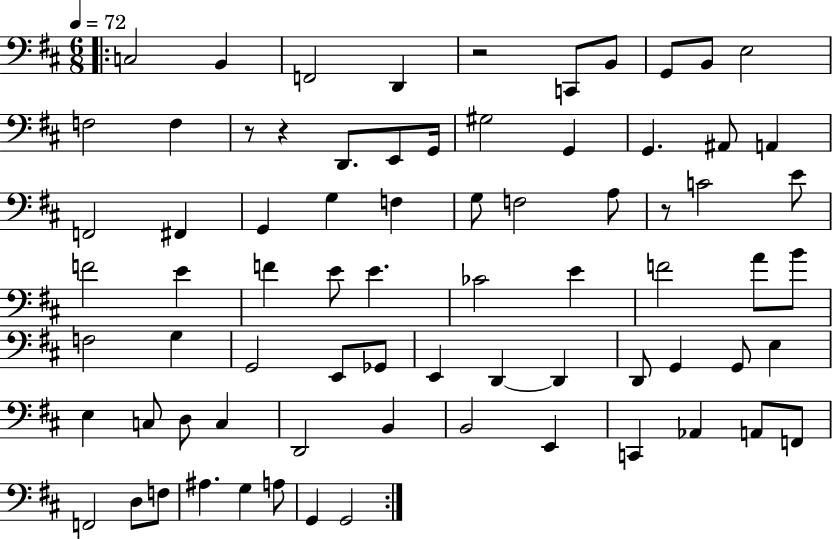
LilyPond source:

{
  \clef bass
  \numericTimeSignature
  \time 6/8
  \key d \major
  \tempo 4 = 72
  \repeat volta 2 { \bar ".|:" c2 b,4 | f,2 d,4 | r2 c,8 b,8 | g,8 b,8 e2 | \break f2 f4 | r8 r4 d,8. e,8 g,16 | gis2 g,4 | g,4. ais,8 a,4 | \break f,2 fis,4 | g,4 g4 f4 | g8 f2 a8 | r8 c'2 e'8 | \break f'2 e'4 | f'4 e'8 e'4. | ces'2 e'4 | f'2 a'8 b'8 | \break f2 g4 | g,2 e,8 ges,8 | e,4 d,4~ d,4 | d,8 g,4 g,8 e4 | \break e4 c8 d8 c4 | d,2 b,4 | b,2 e,4 | c,4 aes,4 a,8 f,8 | \break f,2 d8 f8 | ais4. g4 a8 | g,4 g,2 | }
}